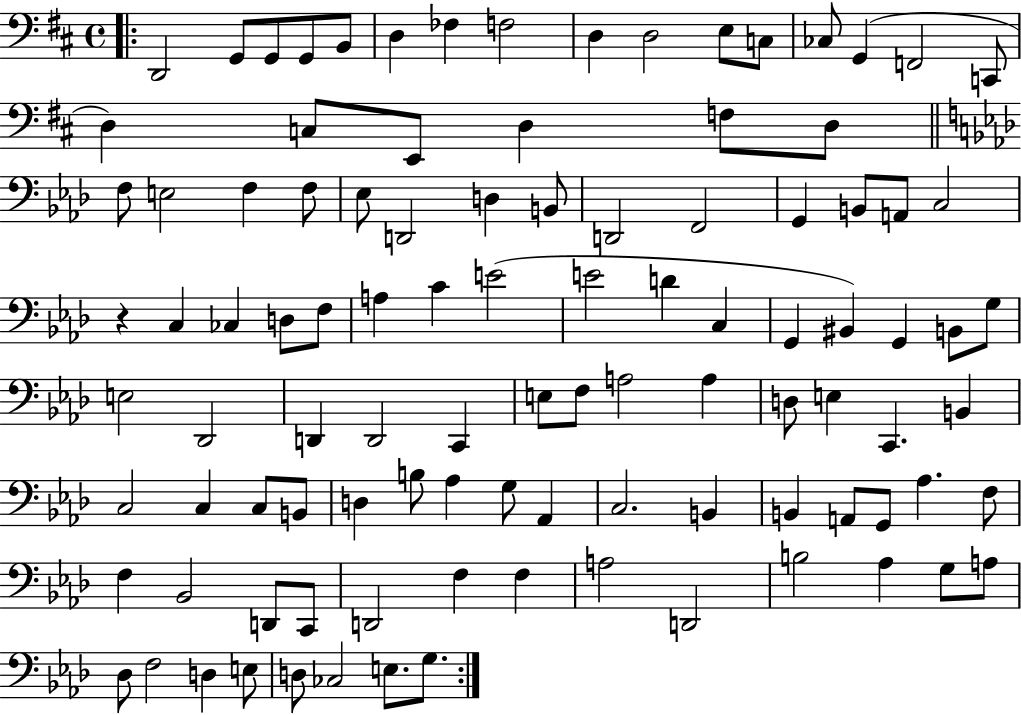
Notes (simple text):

D2/h G2/e G2/e G2/e B2/e D3/q Fb3/q F3/h D3/q D3/h E3/e C3/e Cb3/e G2/q F2/h C2/e D3/q C3/e E2/e D3/q F3/e D3/e F3/e E3/h F3/q F3/e Eb3/e D2/h D3/q B2/e D2/h F2/h G2/q B2/e A2/e C3/h R/q C3/q Cb3/q D3/e F3/e A3/q C4/q E4/h E4/h D4/q C3/q G2/q B#2/q G2/q B2/e G3/e E3/h Db2/h D2/q D2/h C2/q E3/e F3/e A3/h A3/q D3/e E3/q C2/q. B2/q C3/h C3/q C3/e B2/e D3/q B3/e Ab3/q G3/e Ab2/q C3/h. B2/q B2/q A2/e G2/e Ab3/q. F3/e F3/q Bb2/h D2/e C2/e D2/h F3/q F3/q A3/h D2/h B3/h Ab3/q G3/e A3/e Db3/e F3/h D3/q E3/e D3/e Cb3/h E3/e. G3/e.